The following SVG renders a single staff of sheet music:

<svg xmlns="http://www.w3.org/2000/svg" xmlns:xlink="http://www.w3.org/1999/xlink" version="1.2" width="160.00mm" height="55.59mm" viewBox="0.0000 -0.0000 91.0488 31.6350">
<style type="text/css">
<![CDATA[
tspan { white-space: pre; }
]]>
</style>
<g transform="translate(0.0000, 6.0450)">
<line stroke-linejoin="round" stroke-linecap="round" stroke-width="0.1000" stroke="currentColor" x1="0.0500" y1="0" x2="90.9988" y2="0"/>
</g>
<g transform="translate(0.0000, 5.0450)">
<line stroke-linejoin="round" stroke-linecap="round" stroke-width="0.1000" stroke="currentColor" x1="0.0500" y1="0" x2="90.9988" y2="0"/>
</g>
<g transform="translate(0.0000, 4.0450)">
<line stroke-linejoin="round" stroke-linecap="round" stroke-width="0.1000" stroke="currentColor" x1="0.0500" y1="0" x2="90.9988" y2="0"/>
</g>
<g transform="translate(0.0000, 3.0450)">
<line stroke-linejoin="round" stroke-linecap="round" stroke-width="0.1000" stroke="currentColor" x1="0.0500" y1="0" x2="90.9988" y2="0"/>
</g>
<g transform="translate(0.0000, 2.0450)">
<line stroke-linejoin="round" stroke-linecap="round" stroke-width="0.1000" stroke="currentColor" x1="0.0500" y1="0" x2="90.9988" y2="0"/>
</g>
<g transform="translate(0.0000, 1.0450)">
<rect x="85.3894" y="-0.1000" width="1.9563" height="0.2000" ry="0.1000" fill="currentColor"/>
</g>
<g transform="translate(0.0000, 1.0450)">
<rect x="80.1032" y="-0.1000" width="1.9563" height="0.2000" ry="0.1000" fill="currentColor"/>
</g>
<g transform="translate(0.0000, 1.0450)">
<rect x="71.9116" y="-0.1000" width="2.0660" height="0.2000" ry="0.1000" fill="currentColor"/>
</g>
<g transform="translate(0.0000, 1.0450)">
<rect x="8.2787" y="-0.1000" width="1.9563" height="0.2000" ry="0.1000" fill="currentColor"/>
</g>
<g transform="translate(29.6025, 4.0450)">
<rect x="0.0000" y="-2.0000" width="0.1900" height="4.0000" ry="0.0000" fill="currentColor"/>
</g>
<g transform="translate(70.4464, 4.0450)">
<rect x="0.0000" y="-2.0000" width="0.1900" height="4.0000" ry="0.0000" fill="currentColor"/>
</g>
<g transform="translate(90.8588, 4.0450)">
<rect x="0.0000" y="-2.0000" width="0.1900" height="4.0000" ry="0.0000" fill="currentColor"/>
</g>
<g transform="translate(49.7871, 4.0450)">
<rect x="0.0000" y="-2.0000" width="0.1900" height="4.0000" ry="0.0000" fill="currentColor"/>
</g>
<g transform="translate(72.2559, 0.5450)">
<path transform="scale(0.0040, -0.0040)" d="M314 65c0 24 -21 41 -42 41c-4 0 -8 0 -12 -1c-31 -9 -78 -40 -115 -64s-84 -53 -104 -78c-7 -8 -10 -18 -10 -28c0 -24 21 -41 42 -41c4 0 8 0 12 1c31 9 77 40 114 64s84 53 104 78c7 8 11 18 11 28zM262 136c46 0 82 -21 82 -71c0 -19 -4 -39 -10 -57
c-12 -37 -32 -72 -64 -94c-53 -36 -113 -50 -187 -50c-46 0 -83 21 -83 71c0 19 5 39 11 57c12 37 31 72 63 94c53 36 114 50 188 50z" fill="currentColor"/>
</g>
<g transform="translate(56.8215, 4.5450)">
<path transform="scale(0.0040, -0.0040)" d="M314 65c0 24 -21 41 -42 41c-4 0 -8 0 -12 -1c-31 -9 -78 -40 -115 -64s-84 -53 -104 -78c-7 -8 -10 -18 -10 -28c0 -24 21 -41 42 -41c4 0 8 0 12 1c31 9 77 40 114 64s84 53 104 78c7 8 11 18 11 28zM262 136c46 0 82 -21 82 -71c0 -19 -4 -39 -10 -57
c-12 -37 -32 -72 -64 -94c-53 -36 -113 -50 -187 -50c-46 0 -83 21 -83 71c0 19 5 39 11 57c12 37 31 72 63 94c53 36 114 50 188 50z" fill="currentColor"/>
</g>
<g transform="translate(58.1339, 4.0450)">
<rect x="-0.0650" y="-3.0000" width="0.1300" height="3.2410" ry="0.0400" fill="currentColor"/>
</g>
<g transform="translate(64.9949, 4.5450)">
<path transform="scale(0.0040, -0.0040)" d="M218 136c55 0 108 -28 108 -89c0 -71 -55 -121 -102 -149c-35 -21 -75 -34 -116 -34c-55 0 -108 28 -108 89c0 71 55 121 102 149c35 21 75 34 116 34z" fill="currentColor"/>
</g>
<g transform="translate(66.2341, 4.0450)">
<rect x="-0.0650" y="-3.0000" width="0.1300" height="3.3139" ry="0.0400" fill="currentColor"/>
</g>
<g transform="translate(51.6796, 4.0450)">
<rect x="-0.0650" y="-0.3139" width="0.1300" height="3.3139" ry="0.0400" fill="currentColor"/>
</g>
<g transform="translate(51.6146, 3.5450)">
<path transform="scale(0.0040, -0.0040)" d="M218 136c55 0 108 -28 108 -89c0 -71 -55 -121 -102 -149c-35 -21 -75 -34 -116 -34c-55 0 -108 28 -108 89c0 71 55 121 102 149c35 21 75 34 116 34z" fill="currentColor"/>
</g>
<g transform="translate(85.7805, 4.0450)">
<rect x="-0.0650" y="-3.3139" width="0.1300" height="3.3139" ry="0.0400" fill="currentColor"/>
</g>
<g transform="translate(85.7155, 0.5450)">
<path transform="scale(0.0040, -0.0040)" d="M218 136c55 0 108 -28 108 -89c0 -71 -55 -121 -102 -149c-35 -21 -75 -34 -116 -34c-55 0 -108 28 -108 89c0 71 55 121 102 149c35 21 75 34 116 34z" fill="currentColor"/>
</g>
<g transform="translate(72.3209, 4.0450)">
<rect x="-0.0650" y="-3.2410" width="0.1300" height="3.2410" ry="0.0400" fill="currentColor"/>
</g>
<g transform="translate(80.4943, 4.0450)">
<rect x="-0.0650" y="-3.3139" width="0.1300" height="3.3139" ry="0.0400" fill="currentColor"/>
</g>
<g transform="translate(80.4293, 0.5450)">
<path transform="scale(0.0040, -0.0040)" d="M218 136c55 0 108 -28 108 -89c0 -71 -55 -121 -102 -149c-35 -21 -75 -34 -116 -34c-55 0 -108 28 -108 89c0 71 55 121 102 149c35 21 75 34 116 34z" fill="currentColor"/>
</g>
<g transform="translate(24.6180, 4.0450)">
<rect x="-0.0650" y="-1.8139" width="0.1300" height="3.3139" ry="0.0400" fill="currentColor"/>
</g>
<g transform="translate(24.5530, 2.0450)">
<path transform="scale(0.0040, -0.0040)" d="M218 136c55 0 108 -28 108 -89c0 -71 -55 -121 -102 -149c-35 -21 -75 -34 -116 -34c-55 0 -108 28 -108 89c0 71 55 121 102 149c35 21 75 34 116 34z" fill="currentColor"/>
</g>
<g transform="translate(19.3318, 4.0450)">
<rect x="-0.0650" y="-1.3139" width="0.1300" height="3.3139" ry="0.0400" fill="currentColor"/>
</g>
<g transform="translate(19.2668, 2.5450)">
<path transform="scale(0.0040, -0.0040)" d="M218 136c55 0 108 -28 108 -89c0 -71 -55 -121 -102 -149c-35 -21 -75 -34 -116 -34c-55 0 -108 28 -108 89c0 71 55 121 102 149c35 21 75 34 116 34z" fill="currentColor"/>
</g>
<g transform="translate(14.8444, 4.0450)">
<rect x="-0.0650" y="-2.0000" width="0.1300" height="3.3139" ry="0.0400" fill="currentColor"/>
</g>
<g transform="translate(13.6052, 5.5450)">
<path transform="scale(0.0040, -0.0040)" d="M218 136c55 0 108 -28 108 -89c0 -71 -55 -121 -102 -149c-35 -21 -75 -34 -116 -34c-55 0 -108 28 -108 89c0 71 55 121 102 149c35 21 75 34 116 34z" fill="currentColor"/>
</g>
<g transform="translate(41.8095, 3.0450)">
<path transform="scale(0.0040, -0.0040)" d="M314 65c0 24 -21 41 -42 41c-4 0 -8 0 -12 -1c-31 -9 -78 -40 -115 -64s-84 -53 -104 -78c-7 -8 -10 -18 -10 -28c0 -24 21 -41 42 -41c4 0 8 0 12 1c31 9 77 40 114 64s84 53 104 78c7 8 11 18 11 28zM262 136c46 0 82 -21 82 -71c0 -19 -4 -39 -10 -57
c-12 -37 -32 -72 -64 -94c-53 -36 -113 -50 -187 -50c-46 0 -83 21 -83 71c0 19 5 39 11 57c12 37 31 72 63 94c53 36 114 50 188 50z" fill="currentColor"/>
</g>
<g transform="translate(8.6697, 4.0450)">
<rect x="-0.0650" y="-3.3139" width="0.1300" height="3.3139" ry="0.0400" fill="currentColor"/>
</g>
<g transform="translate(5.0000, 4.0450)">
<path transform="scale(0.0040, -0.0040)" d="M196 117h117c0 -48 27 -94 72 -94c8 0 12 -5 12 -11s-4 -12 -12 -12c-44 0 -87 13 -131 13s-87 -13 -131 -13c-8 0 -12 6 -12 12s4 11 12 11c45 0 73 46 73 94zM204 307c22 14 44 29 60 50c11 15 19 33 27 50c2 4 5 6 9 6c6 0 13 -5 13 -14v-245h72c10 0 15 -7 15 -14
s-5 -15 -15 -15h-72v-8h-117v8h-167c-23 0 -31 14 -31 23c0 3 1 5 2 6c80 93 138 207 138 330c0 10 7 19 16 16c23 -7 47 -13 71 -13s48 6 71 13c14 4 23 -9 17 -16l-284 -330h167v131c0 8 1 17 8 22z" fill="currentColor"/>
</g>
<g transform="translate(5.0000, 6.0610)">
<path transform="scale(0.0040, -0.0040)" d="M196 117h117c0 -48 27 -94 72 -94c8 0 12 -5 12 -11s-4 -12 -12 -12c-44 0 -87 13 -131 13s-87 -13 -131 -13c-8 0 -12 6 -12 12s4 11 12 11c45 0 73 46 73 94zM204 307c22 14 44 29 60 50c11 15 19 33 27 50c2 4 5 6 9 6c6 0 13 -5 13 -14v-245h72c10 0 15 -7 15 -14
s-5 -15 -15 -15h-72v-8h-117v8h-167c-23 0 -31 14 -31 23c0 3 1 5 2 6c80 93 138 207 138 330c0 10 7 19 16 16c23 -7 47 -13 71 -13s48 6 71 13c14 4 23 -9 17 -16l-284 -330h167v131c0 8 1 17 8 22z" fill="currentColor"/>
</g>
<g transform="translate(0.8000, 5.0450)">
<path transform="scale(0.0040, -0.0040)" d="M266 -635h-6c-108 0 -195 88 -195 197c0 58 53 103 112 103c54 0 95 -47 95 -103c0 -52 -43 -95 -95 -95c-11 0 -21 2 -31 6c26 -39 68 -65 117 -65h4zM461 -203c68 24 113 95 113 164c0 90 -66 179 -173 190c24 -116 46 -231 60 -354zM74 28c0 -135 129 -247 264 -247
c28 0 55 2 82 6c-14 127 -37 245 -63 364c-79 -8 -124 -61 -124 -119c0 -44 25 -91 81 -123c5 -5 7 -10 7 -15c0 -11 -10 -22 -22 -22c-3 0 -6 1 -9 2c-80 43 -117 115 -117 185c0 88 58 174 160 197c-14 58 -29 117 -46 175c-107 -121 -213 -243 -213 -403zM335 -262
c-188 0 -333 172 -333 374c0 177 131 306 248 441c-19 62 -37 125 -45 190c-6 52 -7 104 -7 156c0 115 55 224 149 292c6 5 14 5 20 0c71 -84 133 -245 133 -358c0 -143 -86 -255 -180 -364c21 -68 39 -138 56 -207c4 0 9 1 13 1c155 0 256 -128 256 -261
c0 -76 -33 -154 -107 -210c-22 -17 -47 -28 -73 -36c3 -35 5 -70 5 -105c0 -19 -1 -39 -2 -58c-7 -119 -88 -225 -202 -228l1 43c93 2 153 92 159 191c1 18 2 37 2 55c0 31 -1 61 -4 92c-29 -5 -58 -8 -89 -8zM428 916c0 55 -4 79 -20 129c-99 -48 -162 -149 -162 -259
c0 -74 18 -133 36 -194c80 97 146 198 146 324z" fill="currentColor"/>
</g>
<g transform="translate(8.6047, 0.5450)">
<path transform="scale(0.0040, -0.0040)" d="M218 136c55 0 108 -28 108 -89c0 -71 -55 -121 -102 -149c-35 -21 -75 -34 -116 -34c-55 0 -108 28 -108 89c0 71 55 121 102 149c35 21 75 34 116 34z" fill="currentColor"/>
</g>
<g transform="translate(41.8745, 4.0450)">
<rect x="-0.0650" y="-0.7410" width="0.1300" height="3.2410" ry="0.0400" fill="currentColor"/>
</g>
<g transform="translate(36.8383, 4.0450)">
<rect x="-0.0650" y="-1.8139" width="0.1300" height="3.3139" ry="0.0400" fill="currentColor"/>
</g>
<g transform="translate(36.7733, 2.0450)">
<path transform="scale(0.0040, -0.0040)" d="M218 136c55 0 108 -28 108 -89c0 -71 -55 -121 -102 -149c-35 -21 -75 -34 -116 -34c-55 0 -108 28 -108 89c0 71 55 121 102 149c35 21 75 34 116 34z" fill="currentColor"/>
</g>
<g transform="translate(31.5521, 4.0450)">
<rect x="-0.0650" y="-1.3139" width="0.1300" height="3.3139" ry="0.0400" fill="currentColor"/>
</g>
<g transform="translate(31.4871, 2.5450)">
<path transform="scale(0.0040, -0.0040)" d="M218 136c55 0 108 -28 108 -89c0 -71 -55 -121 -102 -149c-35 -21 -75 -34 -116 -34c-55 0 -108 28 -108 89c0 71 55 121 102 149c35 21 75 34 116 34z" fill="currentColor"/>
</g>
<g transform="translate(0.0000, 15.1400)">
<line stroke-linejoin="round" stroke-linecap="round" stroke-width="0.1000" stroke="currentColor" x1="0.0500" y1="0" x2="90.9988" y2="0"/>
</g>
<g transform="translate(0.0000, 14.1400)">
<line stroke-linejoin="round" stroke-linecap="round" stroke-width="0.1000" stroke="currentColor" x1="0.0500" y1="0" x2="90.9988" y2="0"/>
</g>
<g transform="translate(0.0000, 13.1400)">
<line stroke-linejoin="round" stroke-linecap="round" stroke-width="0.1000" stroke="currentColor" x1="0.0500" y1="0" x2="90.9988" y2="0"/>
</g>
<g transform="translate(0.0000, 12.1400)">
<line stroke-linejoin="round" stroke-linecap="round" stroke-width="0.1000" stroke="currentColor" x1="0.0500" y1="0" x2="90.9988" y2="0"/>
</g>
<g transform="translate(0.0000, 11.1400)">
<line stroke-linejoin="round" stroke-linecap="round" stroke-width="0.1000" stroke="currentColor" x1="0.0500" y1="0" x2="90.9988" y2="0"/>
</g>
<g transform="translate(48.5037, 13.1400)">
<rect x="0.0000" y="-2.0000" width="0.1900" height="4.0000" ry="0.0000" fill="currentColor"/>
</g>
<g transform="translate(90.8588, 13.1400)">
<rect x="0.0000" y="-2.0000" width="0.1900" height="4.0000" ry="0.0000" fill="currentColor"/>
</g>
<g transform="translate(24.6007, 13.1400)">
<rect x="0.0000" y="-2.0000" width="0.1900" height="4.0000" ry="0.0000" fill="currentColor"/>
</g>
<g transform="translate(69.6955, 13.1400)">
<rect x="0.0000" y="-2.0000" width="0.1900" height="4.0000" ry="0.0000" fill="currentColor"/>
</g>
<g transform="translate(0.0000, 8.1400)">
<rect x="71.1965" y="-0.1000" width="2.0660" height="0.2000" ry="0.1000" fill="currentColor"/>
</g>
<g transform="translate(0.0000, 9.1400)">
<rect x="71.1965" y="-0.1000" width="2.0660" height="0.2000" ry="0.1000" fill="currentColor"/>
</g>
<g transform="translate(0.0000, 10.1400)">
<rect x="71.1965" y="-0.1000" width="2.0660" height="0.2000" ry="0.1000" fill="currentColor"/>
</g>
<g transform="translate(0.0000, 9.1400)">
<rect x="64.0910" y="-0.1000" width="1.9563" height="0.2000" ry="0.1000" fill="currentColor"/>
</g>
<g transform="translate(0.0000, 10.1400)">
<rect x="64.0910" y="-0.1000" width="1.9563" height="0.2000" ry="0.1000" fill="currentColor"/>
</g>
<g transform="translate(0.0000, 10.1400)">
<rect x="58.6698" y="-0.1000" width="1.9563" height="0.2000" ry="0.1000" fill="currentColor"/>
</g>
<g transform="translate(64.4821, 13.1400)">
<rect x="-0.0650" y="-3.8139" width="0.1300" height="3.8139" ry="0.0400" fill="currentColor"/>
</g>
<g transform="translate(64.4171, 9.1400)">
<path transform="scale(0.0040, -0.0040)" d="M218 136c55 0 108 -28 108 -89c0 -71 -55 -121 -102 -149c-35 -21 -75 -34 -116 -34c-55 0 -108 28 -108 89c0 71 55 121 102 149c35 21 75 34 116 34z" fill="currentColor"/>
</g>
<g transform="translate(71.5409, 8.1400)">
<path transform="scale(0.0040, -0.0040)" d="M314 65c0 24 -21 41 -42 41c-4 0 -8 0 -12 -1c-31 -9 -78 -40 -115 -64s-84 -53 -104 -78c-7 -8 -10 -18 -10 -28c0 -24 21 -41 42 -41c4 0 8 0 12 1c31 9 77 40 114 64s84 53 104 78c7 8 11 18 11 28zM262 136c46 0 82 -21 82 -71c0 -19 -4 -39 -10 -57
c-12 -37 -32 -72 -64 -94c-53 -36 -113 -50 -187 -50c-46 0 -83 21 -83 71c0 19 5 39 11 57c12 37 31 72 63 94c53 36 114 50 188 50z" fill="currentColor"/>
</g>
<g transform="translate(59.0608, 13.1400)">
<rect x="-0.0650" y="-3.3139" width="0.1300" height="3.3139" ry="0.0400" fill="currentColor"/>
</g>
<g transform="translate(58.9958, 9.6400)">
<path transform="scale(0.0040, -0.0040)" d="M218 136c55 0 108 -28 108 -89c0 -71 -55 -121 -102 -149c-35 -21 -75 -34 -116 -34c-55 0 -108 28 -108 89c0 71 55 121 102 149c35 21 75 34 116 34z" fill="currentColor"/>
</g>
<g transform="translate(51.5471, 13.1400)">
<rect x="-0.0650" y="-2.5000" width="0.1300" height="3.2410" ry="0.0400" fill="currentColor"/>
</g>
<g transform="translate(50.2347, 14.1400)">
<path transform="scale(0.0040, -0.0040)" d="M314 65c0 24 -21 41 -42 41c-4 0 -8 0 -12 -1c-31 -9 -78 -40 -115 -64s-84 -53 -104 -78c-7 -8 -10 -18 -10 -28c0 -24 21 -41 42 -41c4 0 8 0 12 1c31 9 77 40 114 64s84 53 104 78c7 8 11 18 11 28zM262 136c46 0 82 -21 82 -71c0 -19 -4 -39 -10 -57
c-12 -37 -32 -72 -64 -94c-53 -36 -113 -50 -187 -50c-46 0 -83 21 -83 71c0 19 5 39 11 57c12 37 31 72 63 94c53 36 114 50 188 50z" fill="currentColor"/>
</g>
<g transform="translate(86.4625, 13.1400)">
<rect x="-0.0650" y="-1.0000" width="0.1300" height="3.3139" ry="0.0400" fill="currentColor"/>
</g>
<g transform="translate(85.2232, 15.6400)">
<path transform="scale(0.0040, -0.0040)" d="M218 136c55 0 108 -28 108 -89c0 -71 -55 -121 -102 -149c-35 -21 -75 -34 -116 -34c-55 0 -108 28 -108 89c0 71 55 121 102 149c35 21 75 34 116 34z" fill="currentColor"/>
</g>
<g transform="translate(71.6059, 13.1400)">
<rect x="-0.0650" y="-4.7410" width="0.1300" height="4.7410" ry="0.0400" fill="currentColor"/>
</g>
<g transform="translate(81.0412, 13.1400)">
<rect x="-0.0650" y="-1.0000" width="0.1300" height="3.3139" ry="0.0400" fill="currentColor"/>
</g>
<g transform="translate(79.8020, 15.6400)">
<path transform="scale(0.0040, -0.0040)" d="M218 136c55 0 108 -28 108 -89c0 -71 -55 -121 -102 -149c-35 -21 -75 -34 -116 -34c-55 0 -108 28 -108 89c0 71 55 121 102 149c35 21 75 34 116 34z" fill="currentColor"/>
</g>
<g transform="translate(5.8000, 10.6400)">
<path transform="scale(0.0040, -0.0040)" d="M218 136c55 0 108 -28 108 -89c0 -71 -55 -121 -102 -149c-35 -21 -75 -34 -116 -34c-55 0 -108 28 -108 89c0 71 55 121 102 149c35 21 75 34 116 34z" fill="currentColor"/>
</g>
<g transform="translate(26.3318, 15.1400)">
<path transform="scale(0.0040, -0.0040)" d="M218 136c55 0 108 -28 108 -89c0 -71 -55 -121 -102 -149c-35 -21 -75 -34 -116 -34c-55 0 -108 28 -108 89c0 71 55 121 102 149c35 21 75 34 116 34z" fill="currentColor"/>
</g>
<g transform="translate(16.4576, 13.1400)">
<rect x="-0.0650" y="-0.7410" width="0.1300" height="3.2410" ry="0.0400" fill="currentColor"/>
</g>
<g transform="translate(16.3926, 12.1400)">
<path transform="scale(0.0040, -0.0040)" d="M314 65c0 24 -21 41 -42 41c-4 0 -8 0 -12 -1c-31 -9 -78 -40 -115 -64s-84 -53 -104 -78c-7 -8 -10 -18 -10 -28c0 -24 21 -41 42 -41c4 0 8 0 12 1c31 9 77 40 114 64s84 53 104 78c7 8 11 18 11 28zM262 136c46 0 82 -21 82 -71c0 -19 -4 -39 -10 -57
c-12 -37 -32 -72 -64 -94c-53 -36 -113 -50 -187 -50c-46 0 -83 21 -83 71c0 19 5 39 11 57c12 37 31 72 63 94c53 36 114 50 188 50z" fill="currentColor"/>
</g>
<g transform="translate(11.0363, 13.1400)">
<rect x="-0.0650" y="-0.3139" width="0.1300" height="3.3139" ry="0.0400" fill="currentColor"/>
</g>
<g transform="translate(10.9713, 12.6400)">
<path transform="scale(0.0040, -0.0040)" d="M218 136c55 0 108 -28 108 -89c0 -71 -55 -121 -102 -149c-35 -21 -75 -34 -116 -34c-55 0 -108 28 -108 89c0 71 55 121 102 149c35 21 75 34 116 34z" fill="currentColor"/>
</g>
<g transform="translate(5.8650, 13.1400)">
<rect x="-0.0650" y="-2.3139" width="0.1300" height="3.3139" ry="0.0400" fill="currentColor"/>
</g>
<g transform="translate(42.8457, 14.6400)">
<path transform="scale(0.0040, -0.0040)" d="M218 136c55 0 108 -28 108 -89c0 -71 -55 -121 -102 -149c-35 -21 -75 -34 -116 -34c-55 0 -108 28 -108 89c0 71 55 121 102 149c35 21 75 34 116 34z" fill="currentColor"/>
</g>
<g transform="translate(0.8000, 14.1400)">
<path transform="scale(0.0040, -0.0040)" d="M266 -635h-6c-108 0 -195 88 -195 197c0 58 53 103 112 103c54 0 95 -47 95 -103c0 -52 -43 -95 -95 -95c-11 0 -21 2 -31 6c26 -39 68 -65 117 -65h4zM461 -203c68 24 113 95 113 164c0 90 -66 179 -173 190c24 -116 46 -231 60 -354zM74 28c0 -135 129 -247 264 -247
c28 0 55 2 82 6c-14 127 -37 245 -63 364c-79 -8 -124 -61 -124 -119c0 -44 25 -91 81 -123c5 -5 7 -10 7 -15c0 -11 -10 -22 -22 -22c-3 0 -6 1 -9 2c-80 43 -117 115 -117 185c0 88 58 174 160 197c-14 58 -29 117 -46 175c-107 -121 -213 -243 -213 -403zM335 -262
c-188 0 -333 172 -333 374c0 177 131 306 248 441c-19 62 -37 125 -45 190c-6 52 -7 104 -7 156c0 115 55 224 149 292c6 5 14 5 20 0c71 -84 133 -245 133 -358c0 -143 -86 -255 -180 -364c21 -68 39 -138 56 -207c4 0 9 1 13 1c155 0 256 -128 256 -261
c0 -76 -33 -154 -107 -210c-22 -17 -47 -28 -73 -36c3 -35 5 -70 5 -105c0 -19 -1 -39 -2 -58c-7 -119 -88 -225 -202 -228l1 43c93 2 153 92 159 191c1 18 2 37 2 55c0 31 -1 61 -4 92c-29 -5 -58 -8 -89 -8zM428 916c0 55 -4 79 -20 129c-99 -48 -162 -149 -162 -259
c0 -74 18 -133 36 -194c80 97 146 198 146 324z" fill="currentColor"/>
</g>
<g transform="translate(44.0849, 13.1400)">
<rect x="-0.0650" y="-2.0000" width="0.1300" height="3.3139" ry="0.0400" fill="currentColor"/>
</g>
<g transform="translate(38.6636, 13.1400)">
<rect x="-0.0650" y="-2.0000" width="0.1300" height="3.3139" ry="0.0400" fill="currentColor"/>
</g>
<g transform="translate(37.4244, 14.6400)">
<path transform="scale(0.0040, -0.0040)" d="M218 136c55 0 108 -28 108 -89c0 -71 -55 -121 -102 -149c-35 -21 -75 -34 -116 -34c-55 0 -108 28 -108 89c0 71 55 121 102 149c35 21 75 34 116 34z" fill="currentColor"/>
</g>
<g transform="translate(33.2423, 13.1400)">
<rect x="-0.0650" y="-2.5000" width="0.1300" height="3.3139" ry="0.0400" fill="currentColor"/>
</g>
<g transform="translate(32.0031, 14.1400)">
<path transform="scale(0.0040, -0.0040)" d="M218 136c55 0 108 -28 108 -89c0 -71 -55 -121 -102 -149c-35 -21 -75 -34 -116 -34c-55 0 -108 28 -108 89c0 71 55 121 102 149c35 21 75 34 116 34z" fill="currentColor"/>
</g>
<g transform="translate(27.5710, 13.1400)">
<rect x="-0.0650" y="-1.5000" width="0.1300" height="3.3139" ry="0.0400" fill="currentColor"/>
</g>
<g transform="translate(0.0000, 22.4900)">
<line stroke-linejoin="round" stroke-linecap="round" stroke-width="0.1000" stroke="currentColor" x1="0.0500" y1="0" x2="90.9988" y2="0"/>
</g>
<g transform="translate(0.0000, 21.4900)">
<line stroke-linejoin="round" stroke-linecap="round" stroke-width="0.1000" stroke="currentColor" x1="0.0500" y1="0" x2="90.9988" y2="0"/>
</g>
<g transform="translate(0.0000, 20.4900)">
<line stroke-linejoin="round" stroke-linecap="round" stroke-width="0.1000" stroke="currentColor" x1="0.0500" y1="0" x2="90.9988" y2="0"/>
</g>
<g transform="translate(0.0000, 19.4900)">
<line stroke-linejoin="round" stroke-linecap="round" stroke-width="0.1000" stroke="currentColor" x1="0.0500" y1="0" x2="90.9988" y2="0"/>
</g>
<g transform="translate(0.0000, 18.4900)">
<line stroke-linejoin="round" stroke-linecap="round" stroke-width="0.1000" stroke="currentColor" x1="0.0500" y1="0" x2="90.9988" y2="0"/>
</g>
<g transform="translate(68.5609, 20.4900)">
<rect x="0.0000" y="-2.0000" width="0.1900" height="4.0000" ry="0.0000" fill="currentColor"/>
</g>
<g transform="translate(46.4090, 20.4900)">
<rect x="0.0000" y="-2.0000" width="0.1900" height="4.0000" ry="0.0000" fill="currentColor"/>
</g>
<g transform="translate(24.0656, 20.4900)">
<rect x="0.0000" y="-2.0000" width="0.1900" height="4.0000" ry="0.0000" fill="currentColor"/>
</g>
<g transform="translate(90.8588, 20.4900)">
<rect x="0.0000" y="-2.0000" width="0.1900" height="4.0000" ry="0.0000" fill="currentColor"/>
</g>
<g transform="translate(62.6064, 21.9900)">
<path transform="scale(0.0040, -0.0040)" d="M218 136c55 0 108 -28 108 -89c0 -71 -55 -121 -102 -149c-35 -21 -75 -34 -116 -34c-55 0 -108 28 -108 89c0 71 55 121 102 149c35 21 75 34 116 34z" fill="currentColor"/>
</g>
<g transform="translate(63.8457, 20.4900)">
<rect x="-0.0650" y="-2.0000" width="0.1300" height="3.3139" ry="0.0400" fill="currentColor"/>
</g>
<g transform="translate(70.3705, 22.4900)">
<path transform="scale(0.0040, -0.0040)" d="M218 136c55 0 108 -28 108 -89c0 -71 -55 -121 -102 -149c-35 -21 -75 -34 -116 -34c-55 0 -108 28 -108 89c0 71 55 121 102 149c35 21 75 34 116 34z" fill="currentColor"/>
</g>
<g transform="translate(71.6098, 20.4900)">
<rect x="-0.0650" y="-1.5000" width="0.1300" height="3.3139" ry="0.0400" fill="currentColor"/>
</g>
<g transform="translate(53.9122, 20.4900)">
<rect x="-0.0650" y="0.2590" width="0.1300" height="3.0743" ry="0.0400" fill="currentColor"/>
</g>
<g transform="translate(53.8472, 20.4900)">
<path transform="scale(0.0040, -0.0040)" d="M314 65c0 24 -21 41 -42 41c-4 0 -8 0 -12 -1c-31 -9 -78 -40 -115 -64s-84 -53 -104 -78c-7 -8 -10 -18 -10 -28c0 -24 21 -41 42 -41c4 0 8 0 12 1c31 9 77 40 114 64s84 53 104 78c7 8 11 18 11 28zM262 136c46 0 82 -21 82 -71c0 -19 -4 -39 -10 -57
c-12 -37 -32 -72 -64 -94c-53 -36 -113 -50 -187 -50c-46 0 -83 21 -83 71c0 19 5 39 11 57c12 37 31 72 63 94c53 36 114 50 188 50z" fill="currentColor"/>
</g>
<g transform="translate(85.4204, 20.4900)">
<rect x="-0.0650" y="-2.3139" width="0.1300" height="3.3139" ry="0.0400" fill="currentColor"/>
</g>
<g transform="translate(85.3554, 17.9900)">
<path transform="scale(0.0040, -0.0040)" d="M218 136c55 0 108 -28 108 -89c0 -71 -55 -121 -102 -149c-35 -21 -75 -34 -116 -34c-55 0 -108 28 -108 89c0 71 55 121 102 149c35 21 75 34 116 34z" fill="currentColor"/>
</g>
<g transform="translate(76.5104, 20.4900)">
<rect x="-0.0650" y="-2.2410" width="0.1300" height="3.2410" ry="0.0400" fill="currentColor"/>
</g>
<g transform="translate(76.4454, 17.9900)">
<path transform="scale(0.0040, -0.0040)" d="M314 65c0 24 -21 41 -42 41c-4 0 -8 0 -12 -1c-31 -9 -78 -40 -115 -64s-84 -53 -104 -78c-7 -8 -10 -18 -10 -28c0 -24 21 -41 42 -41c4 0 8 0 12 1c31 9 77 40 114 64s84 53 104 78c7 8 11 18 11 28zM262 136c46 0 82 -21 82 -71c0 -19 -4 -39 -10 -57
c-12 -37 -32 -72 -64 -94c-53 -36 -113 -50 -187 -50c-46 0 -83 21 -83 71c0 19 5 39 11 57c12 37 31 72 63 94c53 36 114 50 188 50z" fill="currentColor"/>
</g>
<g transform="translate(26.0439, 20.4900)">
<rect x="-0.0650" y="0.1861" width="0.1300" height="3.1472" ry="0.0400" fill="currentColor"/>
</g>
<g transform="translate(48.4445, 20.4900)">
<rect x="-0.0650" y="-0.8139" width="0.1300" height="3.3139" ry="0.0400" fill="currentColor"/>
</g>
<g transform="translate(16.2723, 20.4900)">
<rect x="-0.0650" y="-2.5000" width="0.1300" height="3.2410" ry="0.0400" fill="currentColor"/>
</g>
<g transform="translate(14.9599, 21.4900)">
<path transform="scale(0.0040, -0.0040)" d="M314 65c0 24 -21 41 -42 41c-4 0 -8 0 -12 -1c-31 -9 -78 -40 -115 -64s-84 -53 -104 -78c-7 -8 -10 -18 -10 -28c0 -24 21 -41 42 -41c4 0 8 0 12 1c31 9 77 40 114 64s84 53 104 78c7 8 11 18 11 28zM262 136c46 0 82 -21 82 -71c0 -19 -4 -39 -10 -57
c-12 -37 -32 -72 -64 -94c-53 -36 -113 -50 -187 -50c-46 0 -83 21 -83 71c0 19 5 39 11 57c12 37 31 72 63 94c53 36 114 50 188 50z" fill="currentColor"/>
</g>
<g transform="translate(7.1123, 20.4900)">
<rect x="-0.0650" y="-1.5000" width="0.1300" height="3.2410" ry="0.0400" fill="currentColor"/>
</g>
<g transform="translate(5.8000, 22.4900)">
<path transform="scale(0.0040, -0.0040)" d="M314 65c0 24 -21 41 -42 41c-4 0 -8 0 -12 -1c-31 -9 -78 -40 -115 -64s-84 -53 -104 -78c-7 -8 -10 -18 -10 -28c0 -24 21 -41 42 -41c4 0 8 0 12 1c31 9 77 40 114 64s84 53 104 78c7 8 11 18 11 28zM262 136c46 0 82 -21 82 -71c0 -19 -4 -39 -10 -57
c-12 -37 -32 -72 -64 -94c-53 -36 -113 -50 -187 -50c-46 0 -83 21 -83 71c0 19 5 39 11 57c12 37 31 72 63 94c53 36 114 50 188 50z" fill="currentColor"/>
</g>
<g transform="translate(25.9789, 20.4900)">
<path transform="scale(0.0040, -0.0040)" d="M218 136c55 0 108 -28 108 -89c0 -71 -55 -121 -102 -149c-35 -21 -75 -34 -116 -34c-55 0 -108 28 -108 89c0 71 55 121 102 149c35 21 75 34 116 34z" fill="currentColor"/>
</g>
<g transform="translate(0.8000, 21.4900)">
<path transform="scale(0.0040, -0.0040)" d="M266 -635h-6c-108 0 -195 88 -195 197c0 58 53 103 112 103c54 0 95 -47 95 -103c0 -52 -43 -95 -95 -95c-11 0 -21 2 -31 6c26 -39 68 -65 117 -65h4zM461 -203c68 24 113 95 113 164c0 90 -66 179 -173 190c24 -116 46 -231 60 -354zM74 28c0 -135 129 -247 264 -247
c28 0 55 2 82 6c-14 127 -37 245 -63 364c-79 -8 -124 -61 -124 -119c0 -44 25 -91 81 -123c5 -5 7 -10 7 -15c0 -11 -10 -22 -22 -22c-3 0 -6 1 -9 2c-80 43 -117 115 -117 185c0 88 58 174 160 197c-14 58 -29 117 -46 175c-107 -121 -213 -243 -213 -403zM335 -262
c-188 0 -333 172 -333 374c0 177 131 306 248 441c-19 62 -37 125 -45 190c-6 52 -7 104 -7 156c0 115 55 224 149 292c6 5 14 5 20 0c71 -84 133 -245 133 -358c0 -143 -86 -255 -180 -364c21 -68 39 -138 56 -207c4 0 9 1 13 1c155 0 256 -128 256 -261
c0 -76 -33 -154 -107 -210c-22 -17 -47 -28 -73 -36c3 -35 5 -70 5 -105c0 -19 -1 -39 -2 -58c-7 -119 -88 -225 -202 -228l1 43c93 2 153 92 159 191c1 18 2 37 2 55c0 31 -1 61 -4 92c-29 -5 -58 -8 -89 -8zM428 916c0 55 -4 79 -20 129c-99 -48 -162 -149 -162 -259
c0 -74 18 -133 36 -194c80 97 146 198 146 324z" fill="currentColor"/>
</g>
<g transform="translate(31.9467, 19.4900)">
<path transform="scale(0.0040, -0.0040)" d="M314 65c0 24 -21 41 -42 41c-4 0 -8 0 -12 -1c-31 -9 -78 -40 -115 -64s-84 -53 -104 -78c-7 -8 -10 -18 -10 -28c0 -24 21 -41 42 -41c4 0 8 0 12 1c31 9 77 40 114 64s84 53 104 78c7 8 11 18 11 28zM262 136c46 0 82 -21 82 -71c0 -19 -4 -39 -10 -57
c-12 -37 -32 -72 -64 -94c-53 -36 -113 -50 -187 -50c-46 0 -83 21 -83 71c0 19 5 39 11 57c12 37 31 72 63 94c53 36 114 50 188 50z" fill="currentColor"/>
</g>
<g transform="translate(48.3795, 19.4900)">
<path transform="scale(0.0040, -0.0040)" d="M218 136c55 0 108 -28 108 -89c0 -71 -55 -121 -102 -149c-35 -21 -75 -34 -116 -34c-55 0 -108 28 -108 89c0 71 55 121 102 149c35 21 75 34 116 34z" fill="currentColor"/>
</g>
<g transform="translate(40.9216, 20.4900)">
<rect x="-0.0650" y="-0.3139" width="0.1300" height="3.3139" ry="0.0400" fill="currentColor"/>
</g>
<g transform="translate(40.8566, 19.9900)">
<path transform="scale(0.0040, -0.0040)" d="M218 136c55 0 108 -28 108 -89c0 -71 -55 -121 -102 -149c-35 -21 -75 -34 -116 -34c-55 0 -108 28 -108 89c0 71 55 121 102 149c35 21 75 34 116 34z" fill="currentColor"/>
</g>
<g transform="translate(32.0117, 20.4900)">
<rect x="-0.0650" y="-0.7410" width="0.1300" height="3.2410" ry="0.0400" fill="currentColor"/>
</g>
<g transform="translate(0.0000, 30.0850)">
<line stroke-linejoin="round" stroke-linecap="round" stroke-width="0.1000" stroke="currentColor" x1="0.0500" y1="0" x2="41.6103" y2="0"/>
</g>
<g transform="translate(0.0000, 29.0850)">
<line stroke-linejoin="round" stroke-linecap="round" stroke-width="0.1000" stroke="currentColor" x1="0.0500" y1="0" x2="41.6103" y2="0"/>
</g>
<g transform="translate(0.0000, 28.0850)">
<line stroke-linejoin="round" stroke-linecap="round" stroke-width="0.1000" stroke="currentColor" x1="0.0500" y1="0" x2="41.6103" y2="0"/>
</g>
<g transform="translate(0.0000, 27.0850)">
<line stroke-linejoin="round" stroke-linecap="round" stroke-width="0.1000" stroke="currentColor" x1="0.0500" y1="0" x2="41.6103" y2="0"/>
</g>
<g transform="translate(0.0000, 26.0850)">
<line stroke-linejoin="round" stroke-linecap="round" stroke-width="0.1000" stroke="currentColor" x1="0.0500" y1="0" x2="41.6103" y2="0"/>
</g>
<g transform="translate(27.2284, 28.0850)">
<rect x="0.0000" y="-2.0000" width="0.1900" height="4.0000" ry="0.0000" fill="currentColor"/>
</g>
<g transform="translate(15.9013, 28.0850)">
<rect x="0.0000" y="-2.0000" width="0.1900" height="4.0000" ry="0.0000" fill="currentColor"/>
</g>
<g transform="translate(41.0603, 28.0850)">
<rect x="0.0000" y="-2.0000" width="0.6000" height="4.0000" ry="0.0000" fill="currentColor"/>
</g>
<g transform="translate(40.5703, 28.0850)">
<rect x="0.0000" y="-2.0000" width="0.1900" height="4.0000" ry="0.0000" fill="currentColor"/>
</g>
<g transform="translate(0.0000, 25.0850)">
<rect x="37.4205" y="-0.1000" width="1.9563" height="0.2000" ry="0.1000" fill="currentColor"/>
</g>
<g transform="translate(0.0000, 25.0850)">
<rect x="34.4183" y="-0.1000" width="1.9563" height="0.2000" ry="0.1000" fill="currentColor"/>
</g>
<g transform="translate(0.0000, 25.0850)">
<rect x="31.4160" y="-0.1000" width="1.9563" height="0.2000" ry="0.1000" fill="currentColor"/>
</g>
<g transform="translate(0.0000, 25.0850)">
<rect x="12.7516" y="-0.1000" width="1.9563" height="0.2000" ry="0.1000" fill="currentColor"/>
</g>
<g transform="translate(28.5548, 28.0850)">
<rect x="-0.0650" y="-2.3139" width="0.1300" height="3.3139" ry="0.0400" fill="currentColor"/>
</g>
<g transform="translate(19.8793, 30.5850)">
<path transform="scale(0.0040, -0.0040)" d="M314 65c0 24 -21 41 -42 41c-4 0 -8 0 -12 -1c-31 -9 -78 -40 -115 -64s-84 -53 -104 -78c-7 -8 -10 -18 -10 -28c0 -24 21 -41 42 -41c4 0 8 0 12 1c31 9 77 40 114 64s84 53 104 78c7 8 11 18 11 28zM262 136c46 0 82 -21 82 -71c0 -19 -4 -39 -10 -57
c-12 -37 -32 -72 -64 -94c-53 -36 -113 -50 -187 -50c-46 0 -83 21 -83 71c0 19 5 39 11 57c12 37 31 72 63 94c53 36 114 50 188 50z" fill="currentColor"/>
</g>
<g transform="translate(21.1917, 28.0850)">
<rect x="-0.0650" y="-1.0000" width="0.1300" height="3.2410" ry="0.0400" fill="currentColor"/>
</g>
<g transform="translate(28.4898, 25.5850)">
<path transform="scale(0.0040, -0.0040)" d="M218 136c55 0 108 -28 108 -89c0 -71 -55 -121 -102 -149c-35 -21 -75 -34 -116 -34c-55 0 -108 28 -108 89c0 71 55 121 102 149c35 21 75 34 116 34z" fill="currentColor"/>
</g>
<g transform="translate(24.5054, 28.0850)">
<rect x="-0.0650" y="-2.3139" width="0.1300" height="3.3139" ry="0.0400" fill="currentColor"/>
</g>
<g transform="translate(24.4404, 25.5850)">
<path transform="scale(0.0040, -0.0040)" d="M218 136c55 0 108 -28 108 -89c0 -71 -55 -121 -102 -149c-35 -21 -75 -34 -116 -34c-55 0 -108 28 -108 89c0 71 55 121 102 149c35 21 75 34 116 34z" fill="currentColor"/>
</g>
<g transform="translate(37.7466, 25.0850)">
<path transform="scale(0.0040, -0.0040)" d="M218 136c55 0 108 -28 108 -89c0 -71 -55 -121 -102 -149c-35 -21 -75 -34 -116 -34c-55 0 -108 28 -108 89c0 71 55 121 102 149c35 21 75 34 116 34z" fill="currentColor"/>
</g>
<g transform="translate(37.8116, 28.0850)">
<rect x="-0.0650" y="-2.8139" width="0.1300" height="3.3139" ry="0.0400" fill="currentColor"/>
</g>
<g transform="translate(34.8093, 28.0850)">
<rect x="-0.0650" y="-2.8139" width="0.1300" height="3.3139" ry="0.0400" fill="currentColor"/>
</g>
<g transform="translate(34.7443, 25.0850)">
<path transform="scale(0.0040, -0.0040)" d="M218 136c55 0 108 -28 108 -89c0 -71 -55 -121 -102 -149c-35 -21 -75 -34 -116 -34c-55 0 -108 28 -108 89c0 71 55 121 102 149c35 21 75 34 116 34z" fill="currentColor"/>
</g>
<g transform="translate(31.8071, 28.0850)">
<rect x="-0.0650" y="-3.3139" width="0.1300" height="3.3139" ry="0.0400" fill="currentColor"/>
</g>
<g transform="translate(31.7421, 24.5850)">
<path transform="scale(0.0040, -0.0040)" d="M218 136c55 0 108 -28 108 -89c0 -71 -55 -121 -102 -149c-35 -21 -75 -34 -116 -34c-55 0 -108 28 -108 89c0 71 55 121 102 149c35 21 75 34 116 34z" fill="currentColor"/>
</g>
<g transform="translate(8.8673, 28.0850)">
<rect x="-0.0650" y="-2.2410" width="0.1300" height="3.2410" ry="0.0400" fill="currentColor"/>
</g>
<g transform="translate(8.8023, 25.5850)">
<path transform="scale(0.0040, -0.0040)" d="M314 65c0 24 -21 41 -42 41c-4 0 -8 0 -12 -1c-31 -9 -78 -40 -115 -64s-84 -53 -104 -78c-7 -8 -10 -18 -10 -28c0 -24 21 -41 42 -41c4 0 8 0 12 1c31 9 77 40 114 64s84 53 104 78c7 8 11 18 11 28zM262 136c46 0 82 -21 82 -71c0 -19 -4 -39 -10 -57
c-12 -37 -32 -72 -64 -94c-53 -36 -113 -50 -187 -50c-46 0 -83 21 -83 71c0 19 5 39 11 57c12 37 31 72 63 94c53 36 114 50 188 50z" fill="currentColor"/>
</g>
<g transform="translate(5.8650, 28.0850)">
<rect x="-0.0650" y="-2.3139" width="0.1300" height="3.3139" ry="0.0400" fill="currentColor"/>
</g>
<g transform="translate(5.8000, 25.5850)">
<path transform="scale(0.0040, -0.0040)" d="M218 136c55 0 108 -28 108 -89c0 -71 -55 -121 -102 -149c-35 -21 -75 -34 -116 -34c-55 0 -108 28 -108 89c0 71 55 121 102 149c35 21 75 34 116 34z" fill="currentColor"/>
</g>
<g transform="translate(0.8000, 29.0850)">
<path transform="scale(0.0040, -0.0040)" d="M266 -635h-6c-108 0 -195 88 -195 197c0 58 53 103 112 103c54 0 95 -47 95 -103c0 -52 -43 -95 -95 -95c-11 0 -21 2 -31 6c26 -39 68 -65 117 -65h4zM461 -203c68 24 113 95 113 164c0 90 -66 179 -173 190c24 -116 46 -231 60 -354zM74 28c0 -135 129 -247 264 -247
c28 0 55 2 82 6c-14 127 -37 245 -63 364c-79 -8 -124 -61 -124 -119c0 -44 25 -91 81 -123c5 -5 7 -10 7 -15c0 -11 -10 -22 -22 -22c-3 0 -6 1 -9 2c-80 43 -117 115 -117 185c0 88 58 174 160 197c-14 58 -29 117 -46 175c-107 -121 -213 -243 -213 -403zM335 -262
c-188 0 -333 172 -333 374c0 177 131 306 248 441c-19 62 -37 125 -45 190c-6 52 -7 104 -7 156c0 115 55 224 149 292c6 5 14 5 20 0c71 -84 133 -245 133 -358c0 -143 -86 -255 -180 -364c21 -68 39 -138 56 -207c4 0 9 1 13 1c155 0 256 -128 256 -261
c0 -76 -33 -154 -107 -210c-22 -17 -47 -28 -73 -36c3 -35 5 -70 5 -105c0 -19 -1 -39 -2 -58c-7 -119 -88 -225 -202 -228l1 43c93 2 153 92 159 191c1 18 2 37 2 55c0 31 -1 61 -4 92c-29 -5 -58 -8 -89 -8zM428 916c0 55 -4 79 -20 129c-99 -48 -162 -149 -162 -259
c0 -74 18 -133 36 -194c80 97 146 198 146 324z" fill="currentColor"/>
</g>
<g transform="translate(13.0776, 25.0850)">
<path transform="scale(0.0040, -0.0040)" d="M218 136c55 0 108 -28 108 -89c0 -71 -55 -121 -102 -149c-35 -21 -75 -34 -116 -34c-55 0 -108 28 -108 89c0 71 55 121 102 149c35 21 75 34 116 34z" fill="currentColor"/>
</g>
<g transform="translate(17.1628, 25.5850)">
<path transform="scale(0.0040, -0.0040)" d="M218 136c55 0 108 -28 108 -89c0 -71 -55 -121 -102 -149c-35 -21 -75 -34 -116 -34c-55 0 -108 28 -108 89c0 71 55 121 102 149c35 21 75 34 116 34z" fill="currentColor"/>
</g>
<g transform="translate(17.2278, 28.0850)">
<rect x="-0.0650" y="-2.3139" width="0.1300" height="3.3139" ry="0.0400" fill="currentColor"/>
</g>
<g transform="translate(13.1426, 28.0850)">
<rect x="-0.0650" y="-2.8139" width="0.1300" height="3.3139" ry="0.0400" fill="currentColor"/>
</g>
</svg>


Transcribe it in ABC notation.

X:1
T:
M:4/4
L:1/8
K:C
b2 F2 e2 f2 | e2 f2 d4 | c2 A4 A2 | b4 b2 b2 |
g2 c2 d4 | E2 G2 F2 F2 | G4 b2 c'2 | e'4 D2 D2 |
E4 G4 | B2 d4 c2 | d2 B4 F2 | E2 g4 g2 |
g2 g4 a2 | g2 D4 g2 | g2 b2 a2 a2 |]